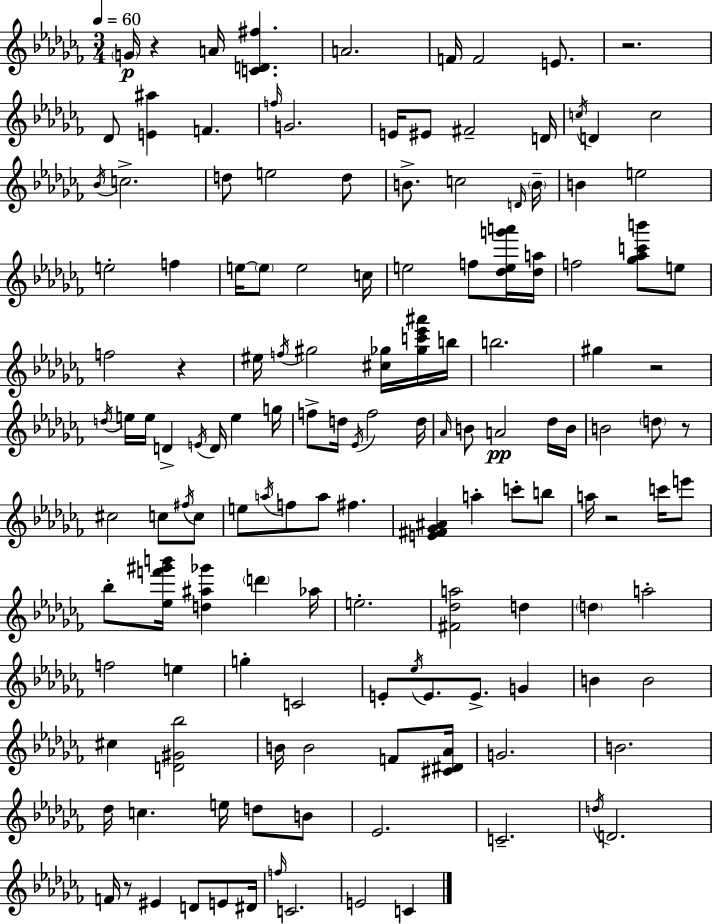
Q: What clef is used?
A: treble